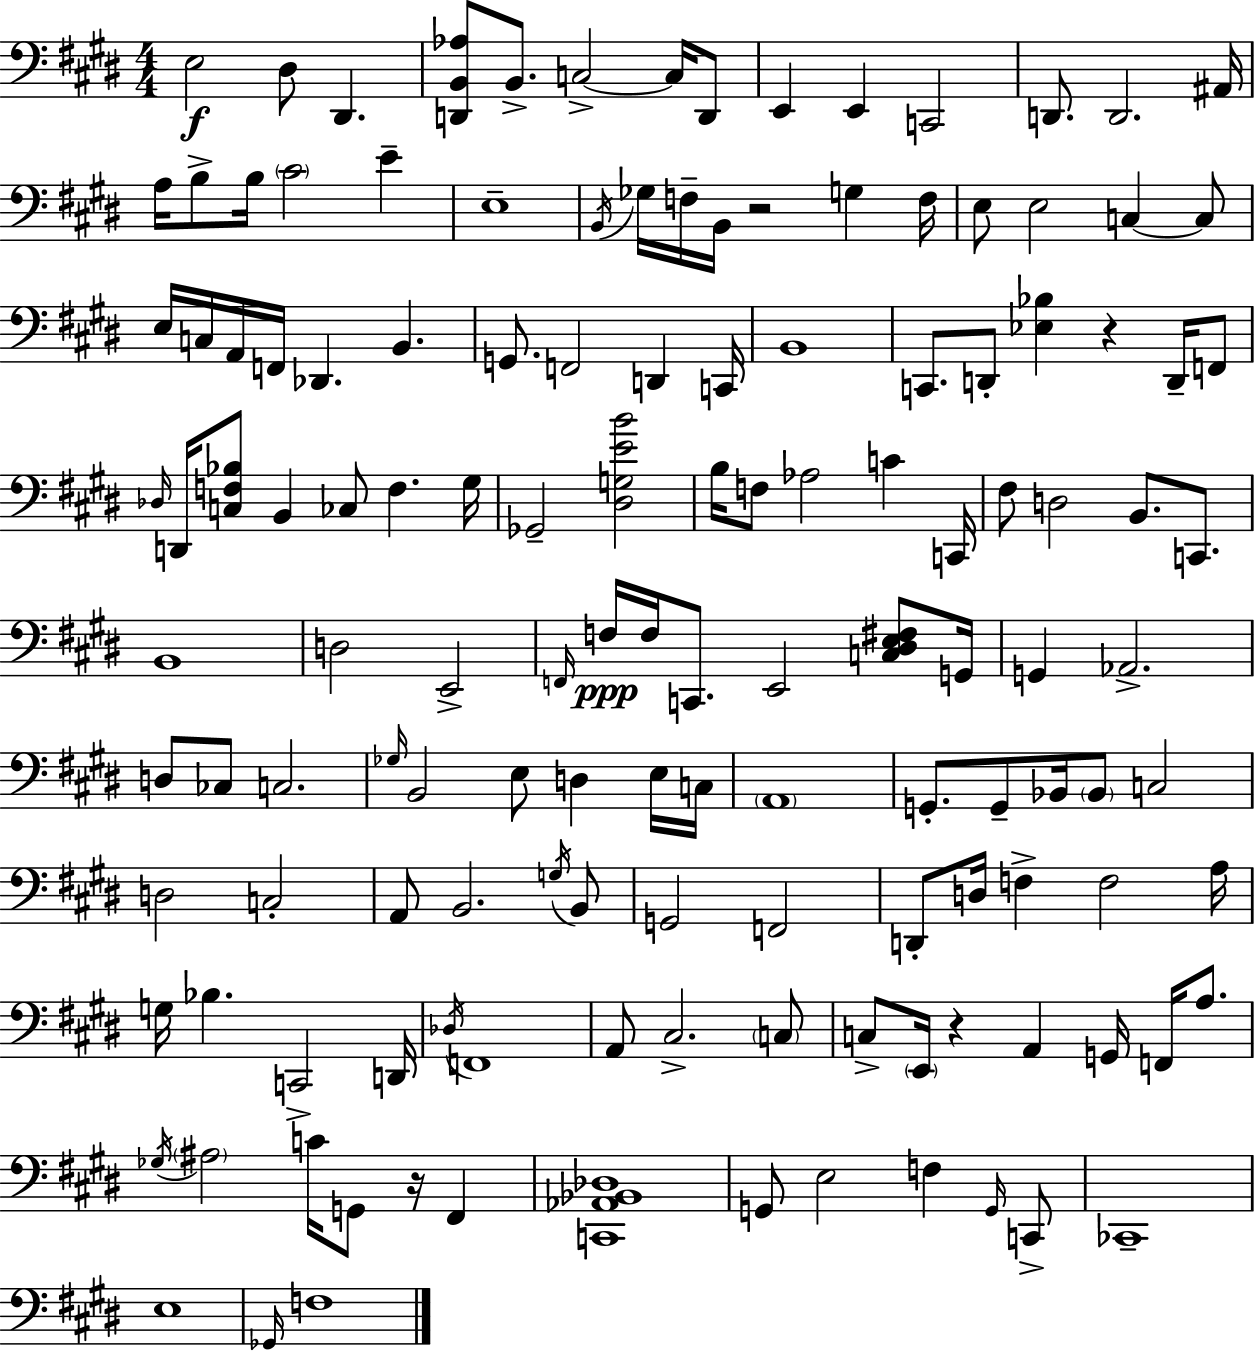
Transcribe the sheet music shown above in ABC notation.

X:1
T:
M:4/4
L:1/8
K:E clef=bass
!f!E,4 D, D,,3 | [=D,,B,,_A,] !accent!B,,3/2 !accent!=C,4- =C,/2 =D,, | E,,2 E,,2 =C,,4 | =D,,3/2 =D,,6 ^A,,/2 |
A,/2 !accent!B, B,/2 C4 !tenuto!E2 | !tenuto!E,8 | {/B,,/2} _G,/2 !tenuto!=F,/2 B,,/2 z4 =G,2 =F,/2 | E, E,4 =C,2- =C, |
E,/2 =C,/2 A,,/2 =F,,/2 _D,,3 B,,3 | =G,,3/2 =F,,4 =D,,2 =C,,/2 | B,,8 | =C,,3/2 .=D,, [_E,_B,]2 z2 !tenuto!=D,,/2 =F,, |
{_D,/2} =D,,/2 [=C,=F,_B,] =B,,2 _C, =F,3 G,/2 | !tenuto!_G,,4 [D,=G,EB]4 | B,/2 =F, _A,4 =C2 =C,,/2 | F, =D,4 B,,3/2 =C,,3/2 |
B,,8 | =D,4 !accent!E,,4 | {=F,,/2} !ppp!=F,/2 =F,/2 =C,,3/2 E,,4 [=C,D,E,^F,] =G,,/2 | =G,,2 !accent!_A,,6 |
=D, _C, =C,6 | {_G,/2} B,,4 E, =D,2 E,/2 =C,/2 | A,,8 | .=G,,3/2 !tenuto!=G,, _B,,/2 _B,, =C,4 |
=D,4 .=C,4 | A,, B,,6 {/=G,/2} B,, | =G,,4 =F,,4 | .=D,, =D,/2 !accent!=F,2 =F,4 A,/2 |
=G,/2 _B,3 !accent!=C,,4 =D,,/2 | {/_D,/2} =F,,8 | A,, !accent!C,6 =C, | !accent!=C, E,,/2 z2 A,,2 =G,,/2 =F,,/2 A,3/2 |
{/_G,/2} ^A,4 =C/2 =G,, z/2 F,,2 | [=C,,_A,,_B,,_D,]8 | =G,, E,4 =F,2 {=G,,/2} !accent!=C,, | !tenuto!_C,,8 |
E,8 | {_G,,/2} =F,8 |]